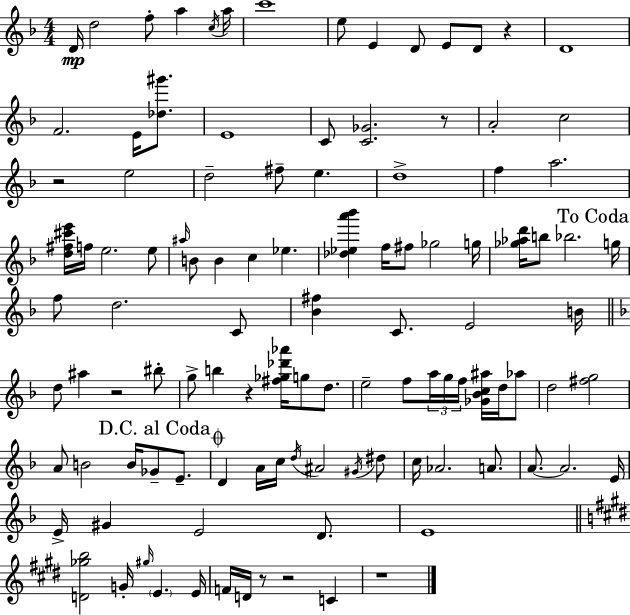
X:1
T:
M:4/4
L:1/8
K:Dm
!mp!D/2 d4 .f a2 {/c/2} a/2 | c'8 | e E2 D E D z2 | D8 |
F6 E/2 [_d^g']3/2 | E8 | C [C_G]6 z | .A4 c4 |
z4 e4 | !tenuto!d4 !tenuto!^f e3 | !accent!d8 | f2 a6 |
[d^f^c'e']/2 =f/2 e6 e | {^a/2} =B =B2 c2 _e3 | [_d_ea'b']2 f/2 ^f _g4 =g/2 | [_g_ad']/2 =b _b6 =g/2 "^To Coda"|
f d6 C | [B^f]2 C3/2 E4 =B/2 ||
K:F
d ^a2 z4 .^b | !accent!g =b2 z2 [^f_g_d'_a']/2 =g =d3/2 | !tenuto!e4 f (3a/2 g/2 f/2 [_GBc^a]/2 d/2 _a | d4 [^fg]4 |
A =B4 =B/2 !tenuto!_G !tenuto!E3/2 "^D.C. al Coda"| !coda!D2 A/2 c/2 {/d/2} ^A4 {/^G/2} ^d | c/2 _A6 =A3/2 | A3/2- A6 E/2 |
!accent!E/2 ^G2 E4 D3/2 | E8 ||
K:E
[=D_gb]4 .=G/2 {^g/2} E3 E/2 | =F/2 =D/2 z z4 =C2 | z8 |]